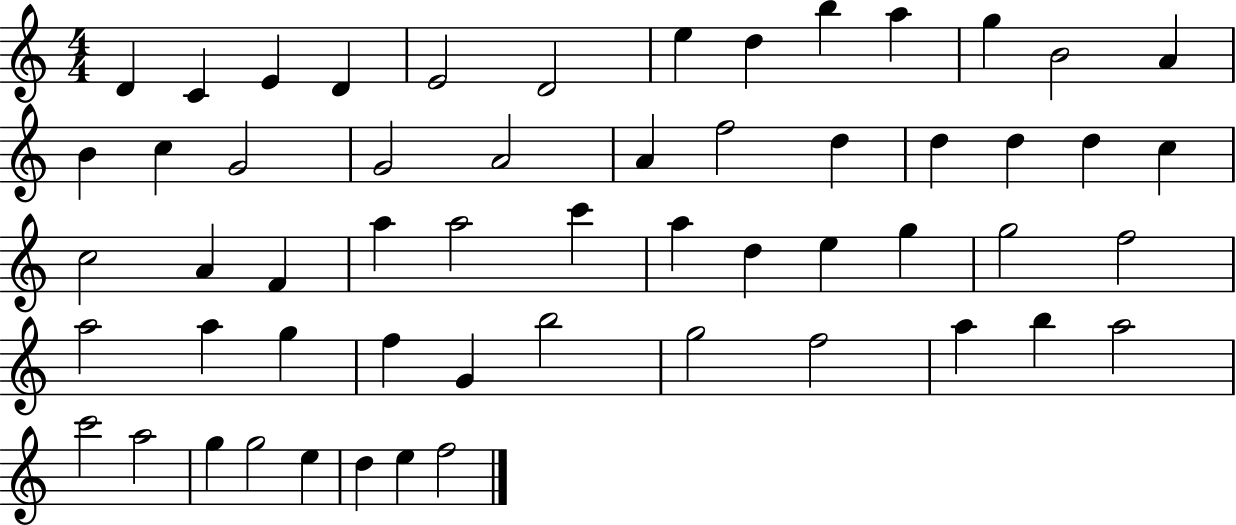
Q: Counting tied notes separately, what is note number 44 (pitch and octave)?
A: G5